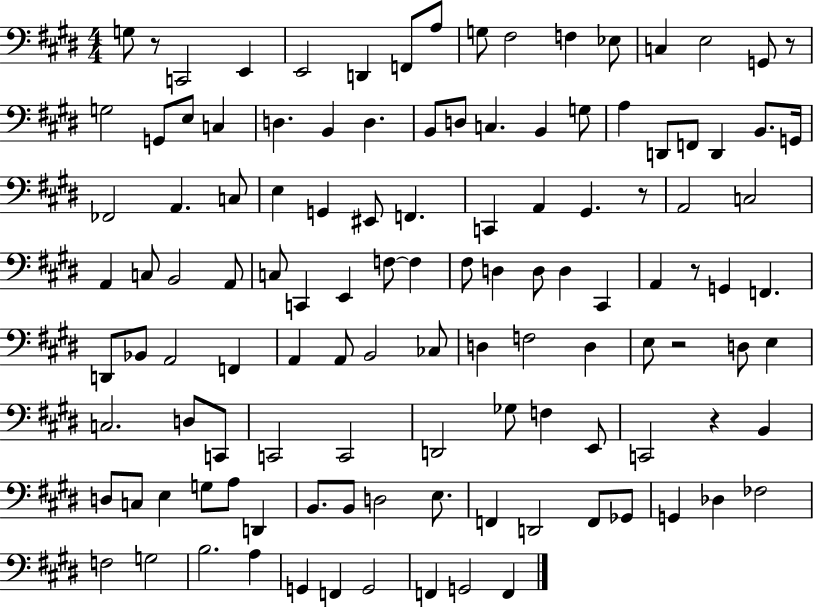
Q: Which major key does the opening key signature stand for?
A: E major